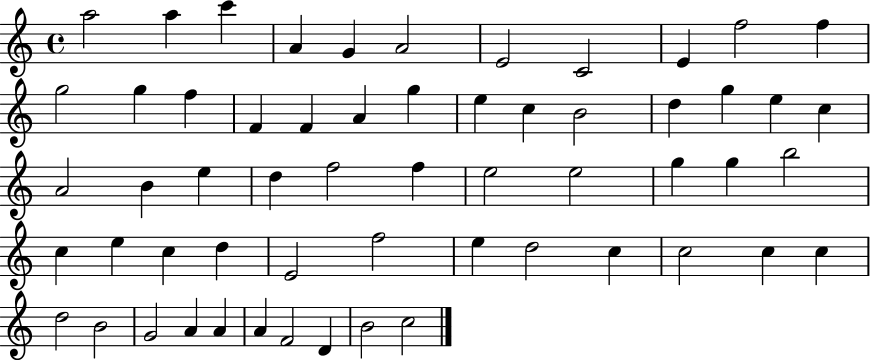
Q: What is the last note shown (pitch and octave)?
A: C5